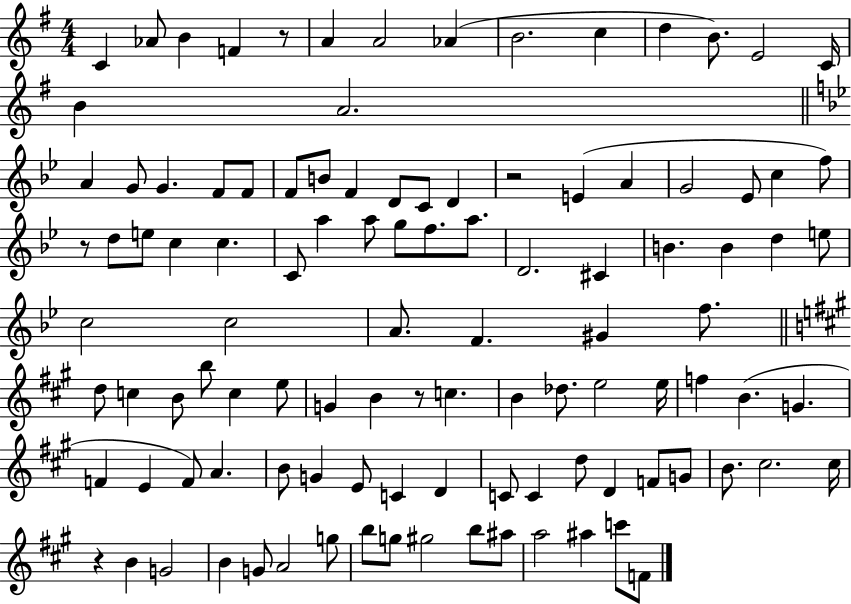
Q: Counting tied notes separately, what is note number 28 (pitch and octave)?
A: A4